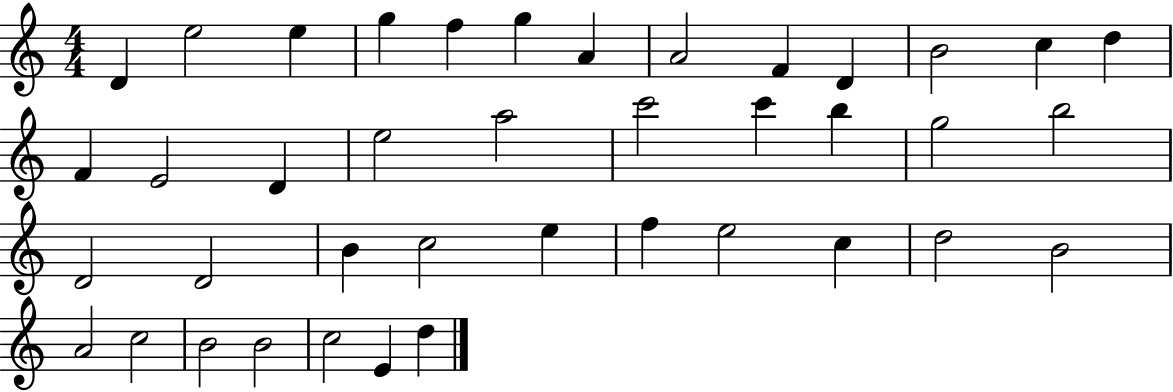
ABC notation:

X:1
T:
M:4/4
L:1/8
K:C
D2 e4 e2 | g2 f2 g2 A2 | A4 F2 D2 | B4 c2 d2 |
F2 E4 D2 | e4 a4 | c'4 c'2 b2 | g4 b4 |
D4 D4 | B2 c4 e2 | f2 e4 c2 | d4 B4 |
A4 c4 | B4 B4 | c4 E2 d2 |]